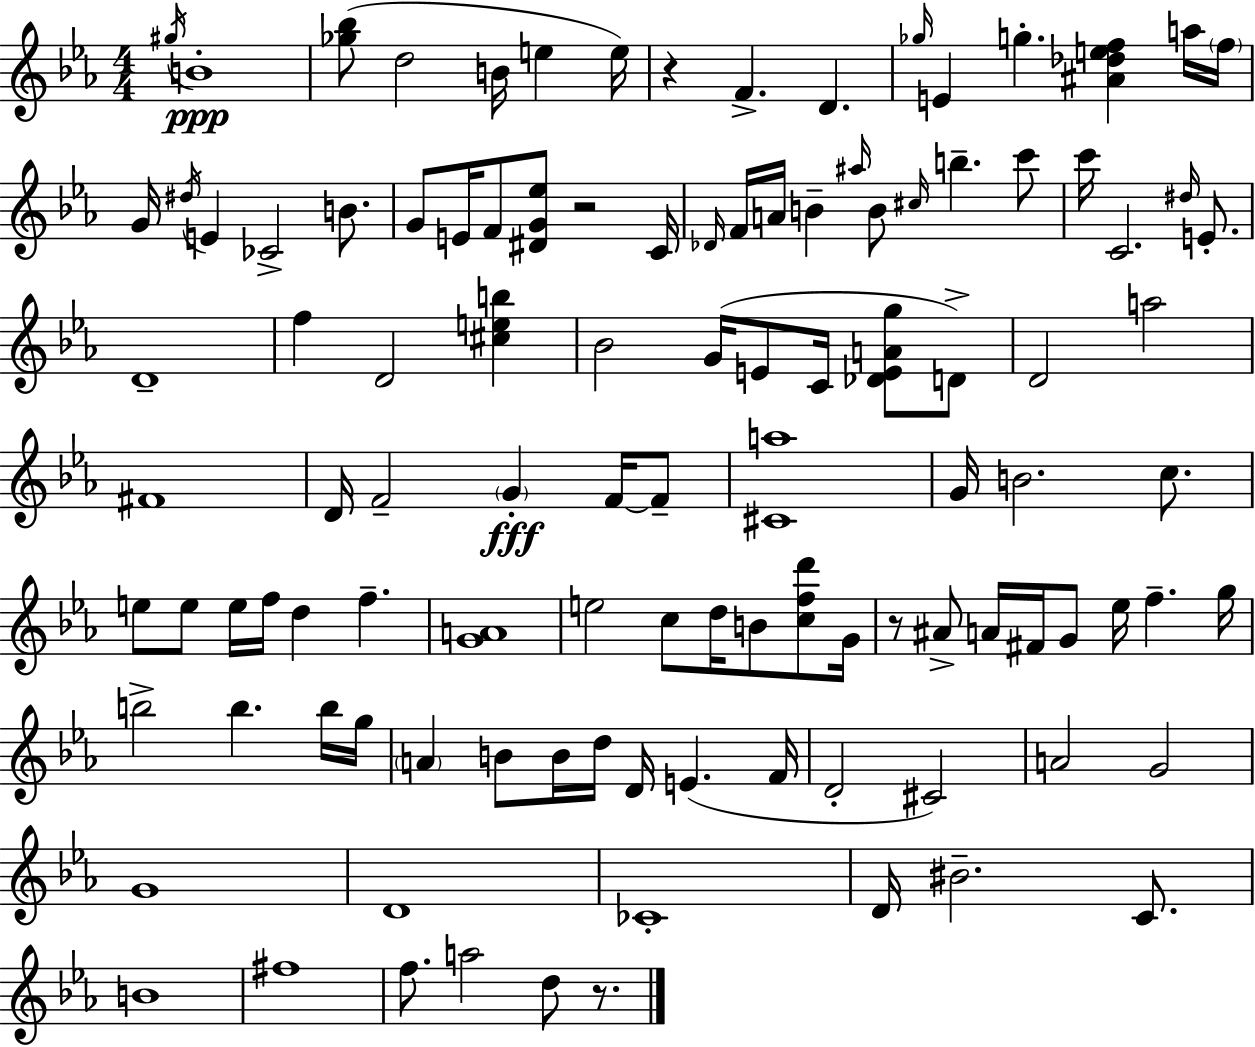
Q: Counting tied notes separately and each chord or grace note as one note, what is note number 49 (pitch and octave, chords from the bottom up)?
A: D4